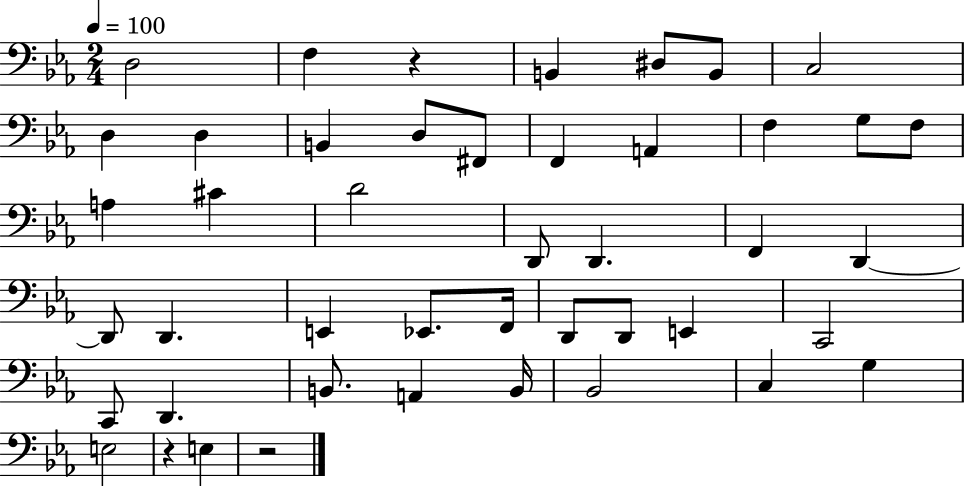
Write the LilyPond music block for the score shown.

{
  \clef bass
  \numericTimeSignature
  \time 2/4
  \key ees \major
  \tempo 4 = 100
  d2 | f4 r4 | b,4 dis8 b,8 | c2 | \break d4 d4 | b,4 d8 fis,8 | f,4 a,4 | f4 g8 f8 | \break a4 cis'4 | d'2 | d,8 d,4. | f,4 d,4~ | \break d,8 d,4. | e,4 ees,8. f,16 | d,8 d,8 e,4 | c,2 | \break c,8 d,4. | b,8. a,4 b,16 | bes,2 | c4 g4 | \break e2 | r4 e4 | r2 | \bar "|."
}